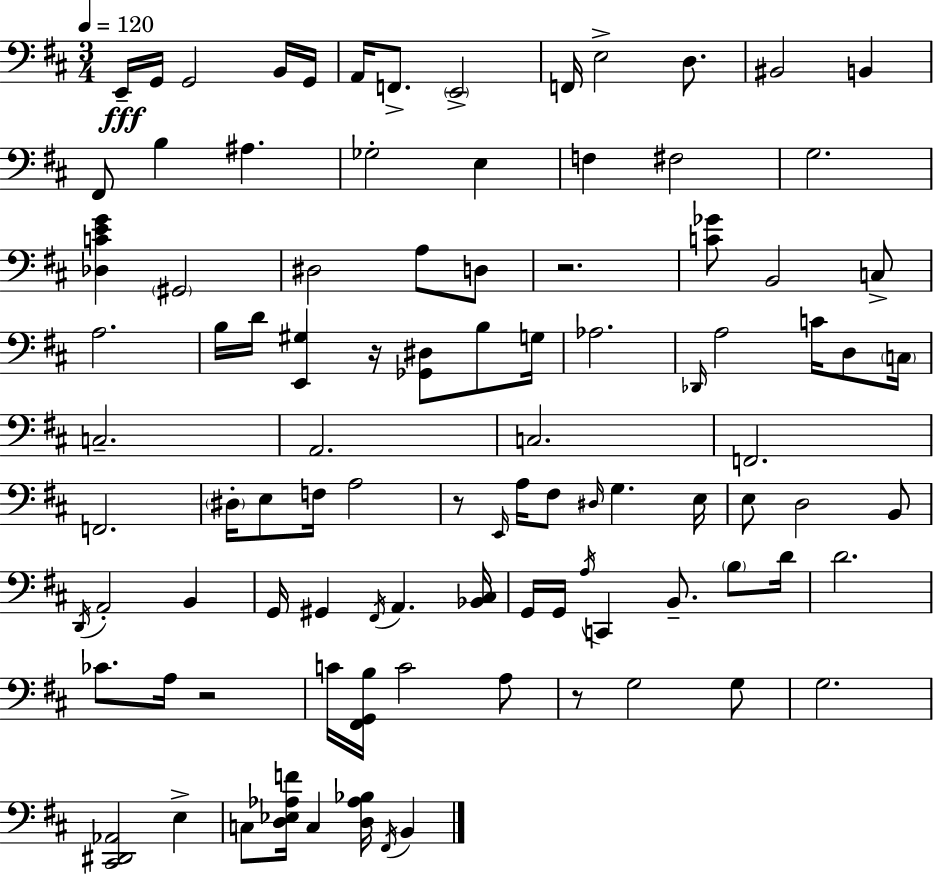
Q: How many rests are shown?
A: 5